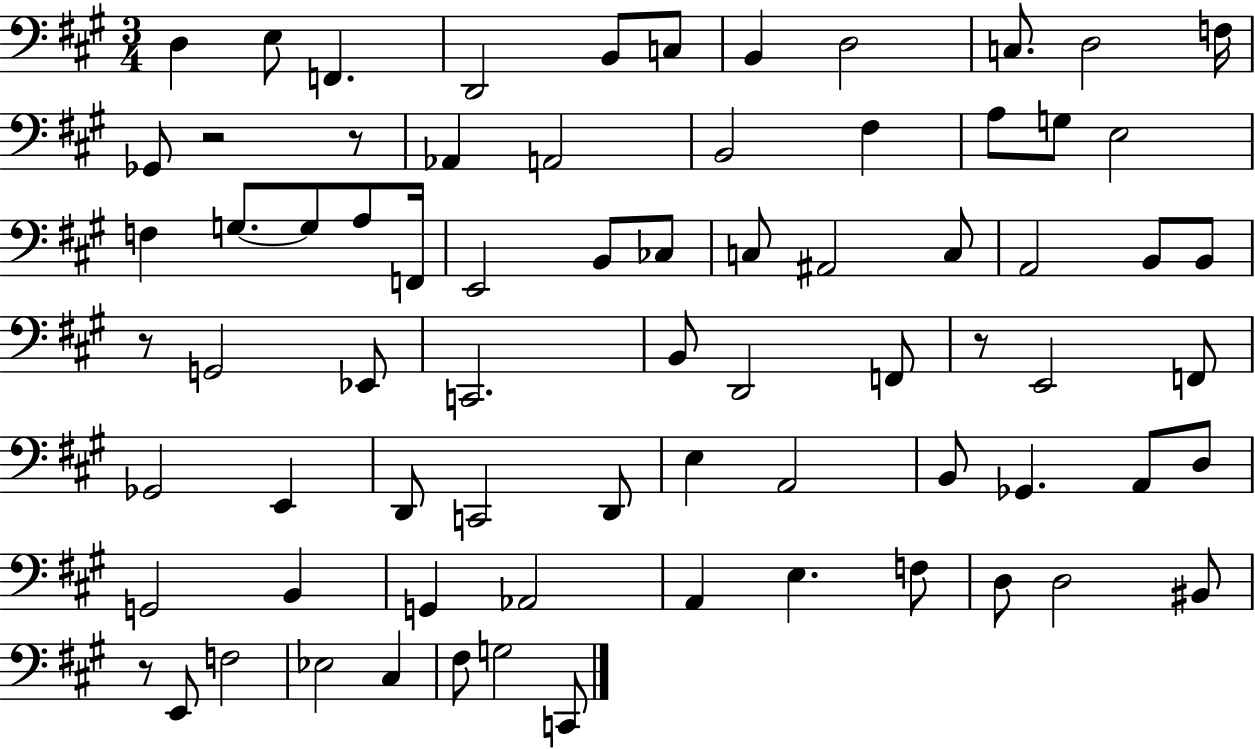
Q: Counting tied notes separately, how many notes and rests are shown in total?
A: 74